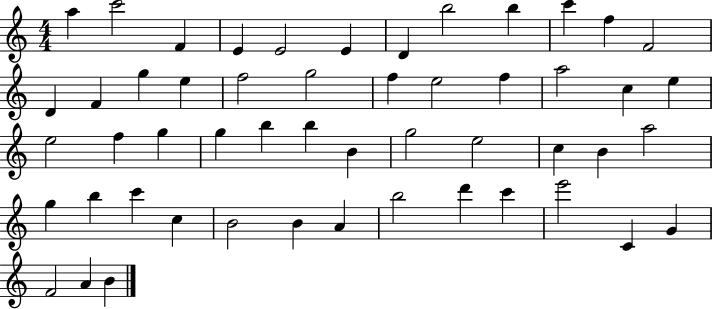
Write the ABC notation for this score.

X:1
T:
M:4/4
L:1/8
K:C
a2 c'4 F2 | E2 E4 E2 | D2 b4 b2 | c'2 f2 F4 |
D2 F2 g2 e2 | f4 g4 | f2 e4 f2 | a4 c2 e2 |
e4 f2 g2 | g2 b2 b2 B2 | g4 e4 | c2 B2 a4 |
g2 b2 c'2 c2 | B4 B2 A2 | b4 d'2 c'2 | e'4 C2 G2 |
F4 A2 B2 |]